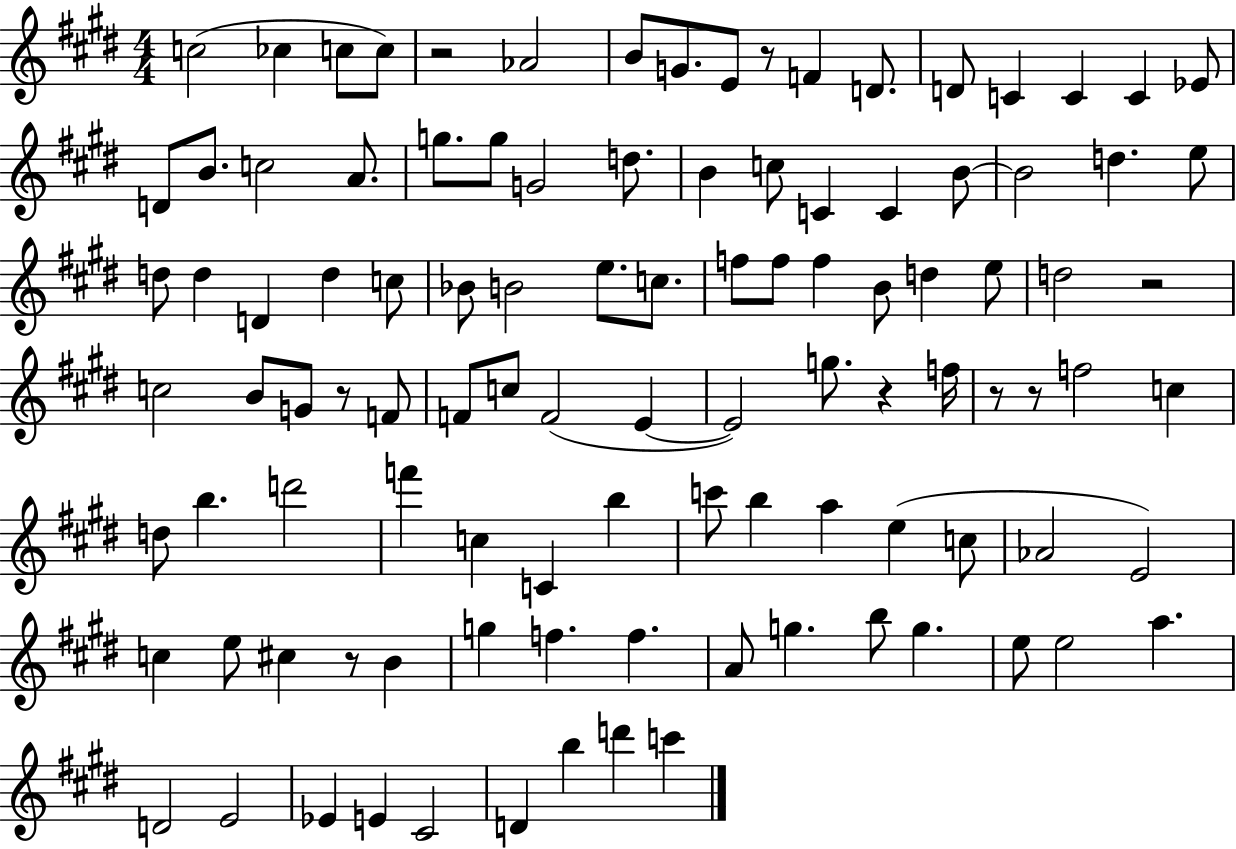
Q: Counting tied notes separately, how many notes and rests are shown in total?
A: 105